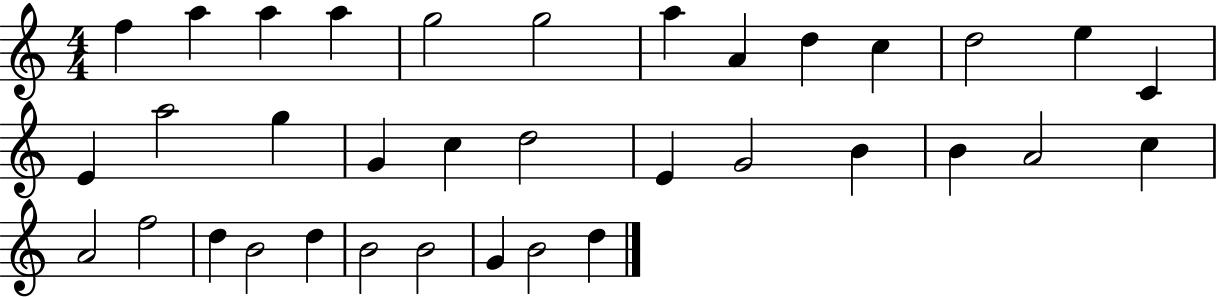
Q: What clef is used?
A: treble